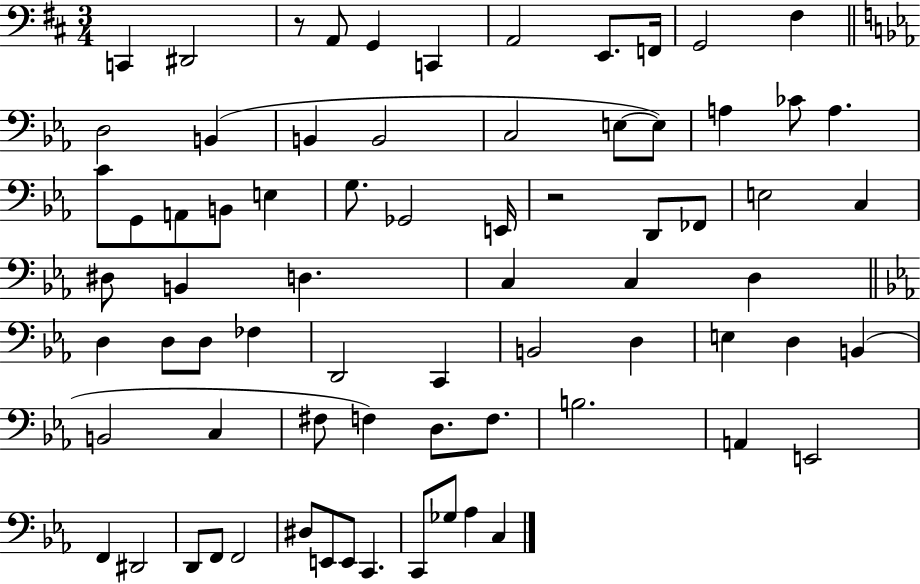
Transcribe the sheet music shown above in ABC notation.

X:1
T:
M:3/4
L:1/8
K:D clef=bass
=C,,2 ^D,,4 | z A,, G,,2 =C,,2 | A,,4 E,,3/2 =F,,/2 | G,,4 F,2 ||
K:Cm clef=bass
D,4 (=B,,2 | =B,,2 =B,,4 | C,4 =E,- =E,) | =A,2 _C =A,3 |
C G,, =A,, =B,, =E,2 | G,3/2 _G,,4 =E,,/2 | z4 D,, _F,, | =E,4 C,2 |
^D, =B,,2 =D,3 | C,2 C,2 D,2 ||
K:Eb clef=bass
D,2 D, D, _F,2 | D,,4 C,,2 | =B,,4 D,2 | =E,2 D,2 (=B,,2 |
=B,,4 C,2 | ^F, =F,2) D,3/2 =F,3/2 | =B,6 | =A,,2 =E,,4 |
F,,2 ^D,,4 | D,, F,, F,,4 | ^D, =E,, =E,, C,,3 | C,, _G, A,2 C,2 |]